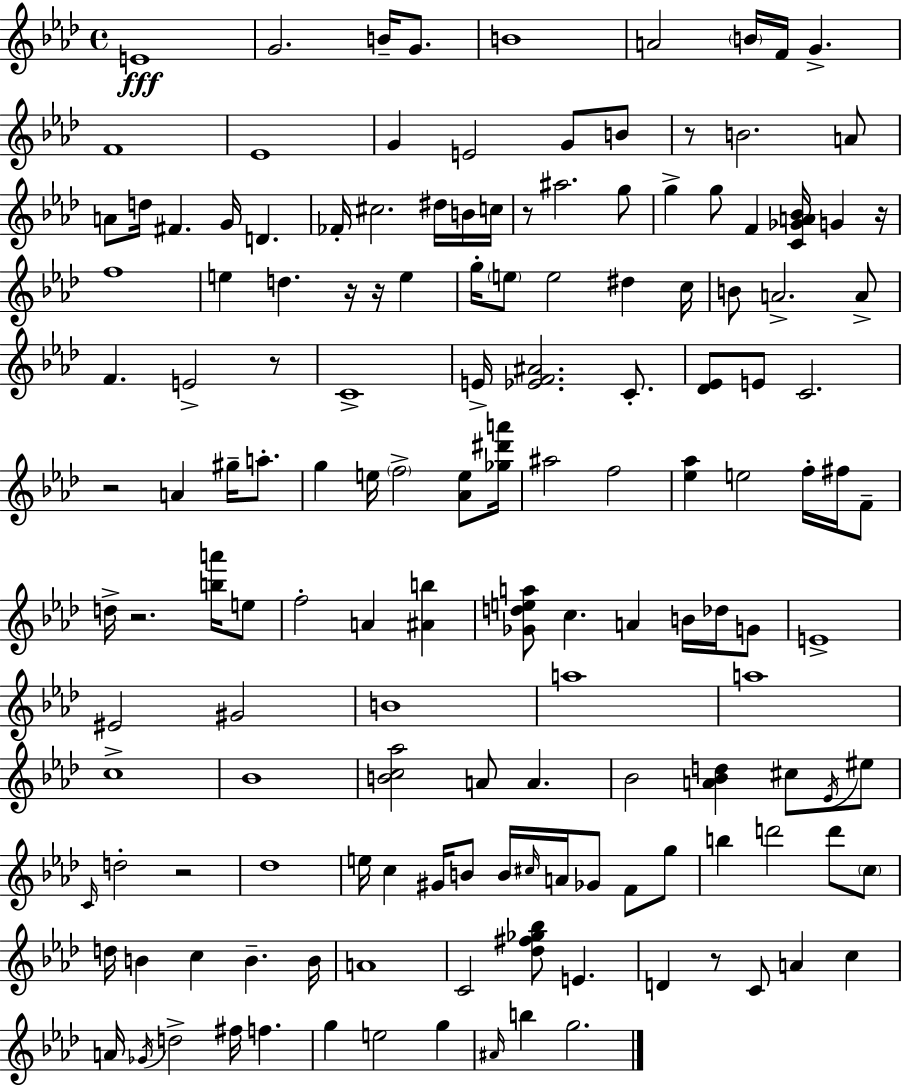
X:1
T:
M:C
L:1/8
K:Ab
!fff!=E8 | G6 !tenuto!=B/2 G3/2 | =B8 | =A4 =B/2 F/2 !accent!G3 |
F8 | E8 | G2 =E4 G =B | z =B6 =A |
=A =d/2 ^F3 G/2 =D3 | ._F/2 ^c6 ^d/2 =B/2 =c/2 | z ^a6 g | !accent!g2 g F2 [C_G=AB]/2 =G2 z/2 |
f8 | =e2 =d3 z/2 z/2 =e2 | .g/2 =e =e4 ^d2 c/2 | =B !accent!=A6 !accent!=A |
F3 !accent!=E4 z | !accent!C8 | !accent!=E/2 [_EF^A]6 .C3/2 | [DE] =E C6 |
z4 =A2 !tenuto!^g/2 .=a3/2 | g2 =e/2 !accent!f4 [A=e] [_g^d'=a']/2 | ^a4 f4 | [ea]2 =e4 .f/2 ^f/2 !tenuto!=F |
!accent!=d/2 z6 [=b=a']/2 =e | .f4 =A2 [^A=b]2 | [_G=d=e=a] c3 =A2 =B/2 _d/2 =G | !accent!=E8 |
^E4 ^G4 | =B8 | =a8 | =a8 |
!accent!c8 | B8 | [=Bca]4 =A =A3 | B4 [=AB=d]2 ^c {/E/2} ^e |
{C/2} .=d4 z4 | d8 | =e/2 c2 ^G/2 =B =B/2 {^c/2} =A/2 _G F =g | =b2 =d'4 =d' c |
=d/2 =B2 c2 !tenuto!=B3 =B/2 | =A8 | C4 [d^f_gb] =E3 | =D2 z C =A2 c2 |
=A/2 {/_G/2} !accent!=d4 ^f/2 =f3 | g2 =e4 g2 | {^A/2} =b2 g6 |]